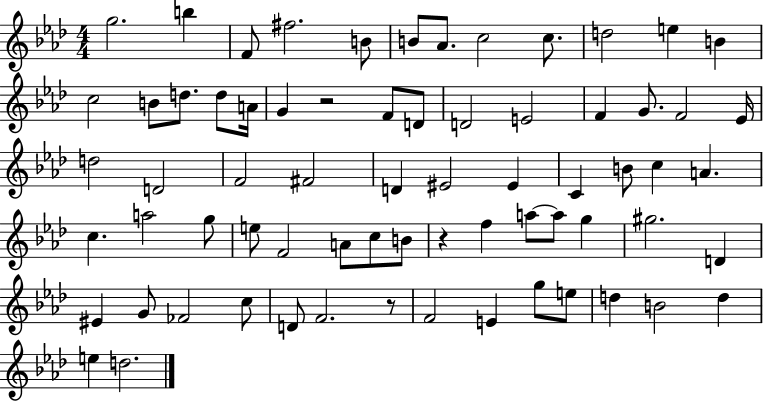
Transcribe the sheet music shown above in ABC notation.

X:1
T:
M:4/4
L:1/8
K:Ab
g6 =b2 | F ^f6 =B | =B A3/2 c4 c3/2 | =d4 =e2 =B2 |
c4 =B =d3/2 =d =A/2 | G2 z4 F =D | =D4 =E4 | F2 G3/2 F4 E/2 |
=d4 =D4 | F4 ^F4 | =D2 ^E4 ^E2 | C2 =B c2 =A3 |
c3 =a4 g | =e F4 =A c =B | z2 f2 =a- =a g2 | ^g6 =D2 |
^E2 G _F4 c | =D F6 z | F4 =E2 g =e | =d2 =B4 =d2 |
=e2 =d6 |]